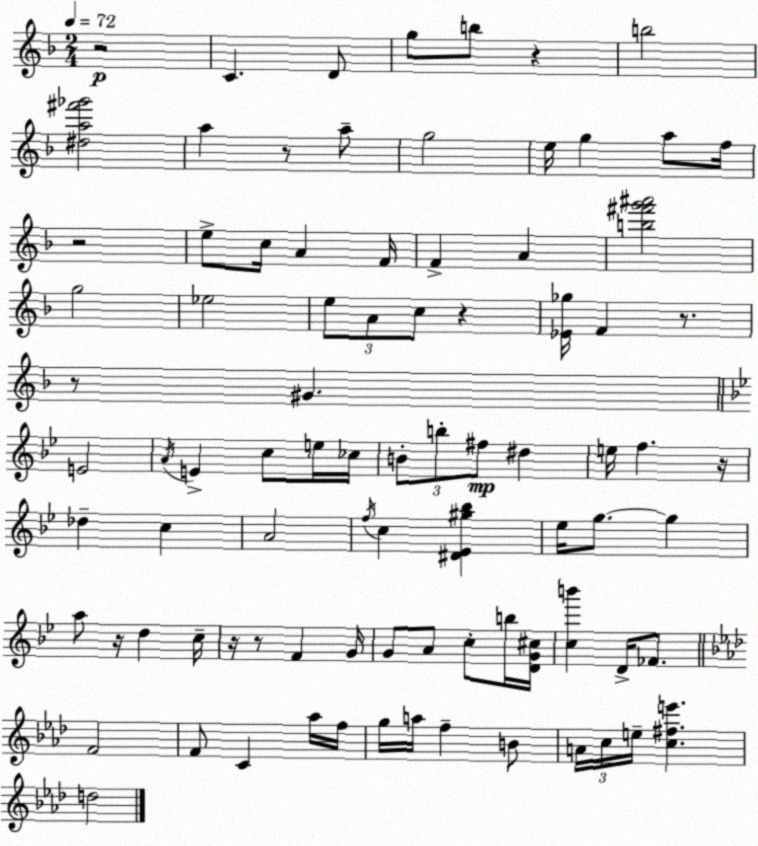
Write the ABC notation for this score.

X:1
T:
M:2/4
L:1/8
Q:1/4=72
K:F
!p!z4 | C3 D | g =b z2 | =b4 |
[^da^f'_g']4 | a2 z !tenuto!a | g4 | e/2 g2 a f/2 |
z4 | !accent!e c/2 A2 F/2 | !accent!F2 A2 | [=b^f'g'^a']4 |
g4 | _e4 | (3e A c z2 | [_E_g]/2 F2 z3/2 |
z ^G3 ||
K:Bb
=E4 | {/A/2} !accent!=E2 c =e/2 _c/2 | (3.=B .=b !mp!^f ^d2 | =e/2 f3 z/2 |
!tenuto!_d2 c2 | A4 | {/f/2} c2 [^DE^gb]2 | e/2 g3/2- g2 |
a z/2 d2 !tenuto!c/2 | z/2 z F2 G/2 | G A .c =b/2 [DG^c]/2 | [c=b']2 !accent!D/2 _F3/2 ||
K:Fm
F4 | F C2 a/2 f/2 | g/2 =a/2 !tenuto!f2 =B | (3=A/2 c/2 !tenuto!=e/2 [c^f=e']3 |
=d4 |]